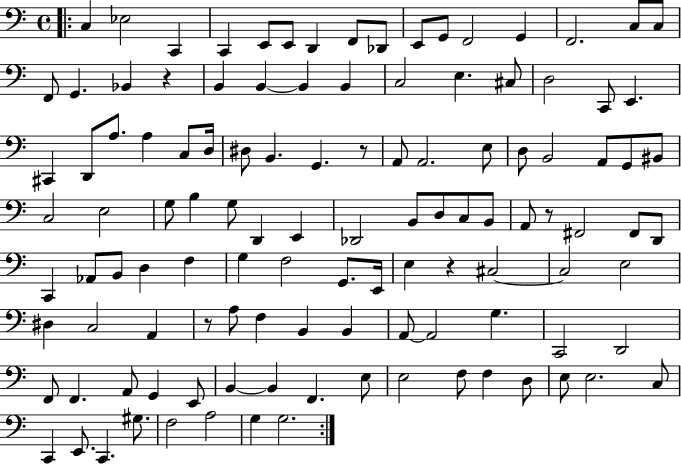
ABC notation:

X:1
T:
M:C
L:1/8
K:C clef=bass
|: C,2 _E,4 C,,2 | C,,2 E,, E,, D,,2 F,, _D,, | E,, G,, F,,4 G,,2 | F,,6 C, C, |
F,, G,,3 _B,,2 z2 | B,,2 B,,2- B,,2 B,,2 | C,4 E,3 ^C, | D,4 C,, E,,3 |
^C,,2 D,, A,3/2 A,2 =C, D,/2 | ^D, B,,3 G,,3 z | A,, A,,6 E, | D, B,,4 A,, G,, ^B,, |
C,4 E,4 | G, B,2 G, D,,2 E,,2 | _D,,4 B,, =D, C, B,, | A,, z ^F,,4 ^F,, D,, |
C,,2 _A,, B,, D,2 F,2 | G,2 F,4 G,,3/2 E,,/2 | E,2 z2 ^C,4- | ^C,4 E,4 |
^D,2 C,4 A,,2 | z A, F,2 B,,2 B,,2 | A,,- A,,4 G,3 | C,,4 D,,4 |
F,, F,,3 A,, G,,2 E,, | B,,2- B,,2 F,,3 E, | E,4 F, F,2 D, | E, E,6 C, |
C,,2 E,,3/2 C,,3 ^G,3/2 | F,4 A,4 | G,2 G,6 :|